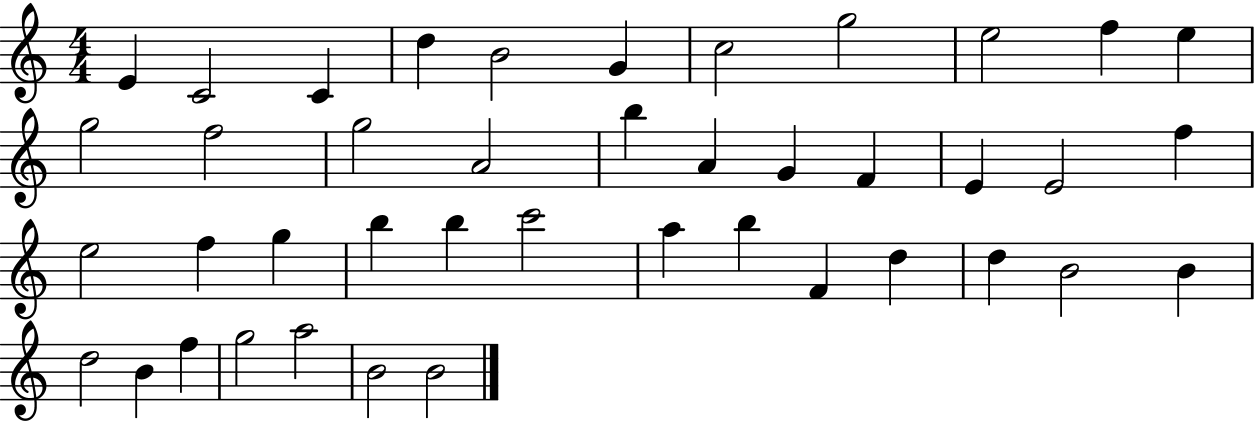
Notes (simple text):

E4/q C4/h C4/q D5/q B4/h G4/q C5/h G5/h E5/h F5/q E5/q G5/h F5/h G5/h A4/h B5/q A4/q G4/q F4/q E4/q E4/h F5/q E5/h F5/q G5/q B5/q B5/q C6/h A5/q B5/q F4/q D5/q D5/q B4/h B4/q D5/h B4/q F5/q G5/h A5/h B4/h B4/h